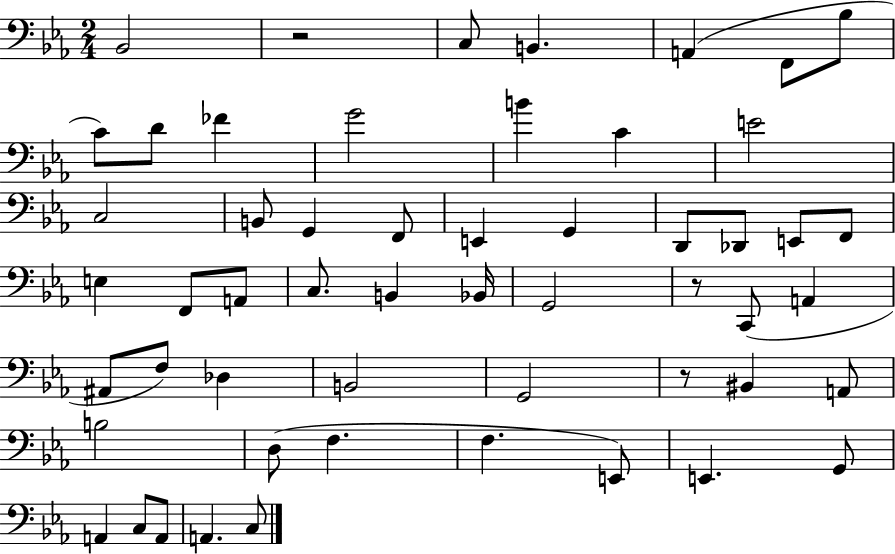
Bb2/h R/h C3/e B2/q. A2/q F2/e Bb3/e C4/e D4/e Fb4/q G4/h B4/q C4/q E4/h C3/h B2/e G2/q F2/e E2/q G2/q D2/e Db2/e E2/e F2/e E3/q F2/e A2/e C3/e. B2/q Bb2/s G2/h R/e C2/e A2/q A#2/e F3/e Db3/q B2/h G2/h R/e B#2/q A2/e B3/h D3/e F3/q. F3/q. E2/e E2/q. G2/e A2/q C3/e A2/e A2/q. C3/e